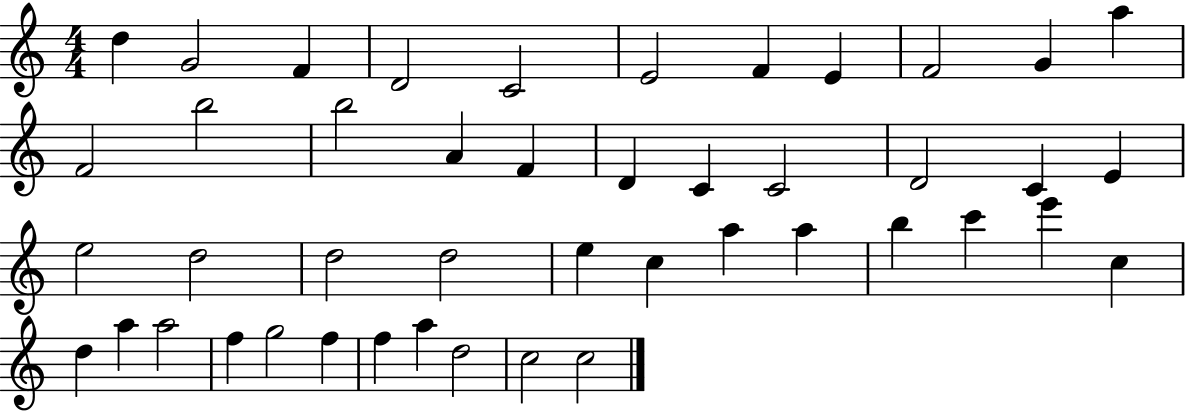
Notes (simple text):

D5/q G4/h F4/q D4/h C4/h E4/h F4/q E4/q F4/h G4/q A5/q F4/h B5/h B5/h A4/q F4/q D4/q C4/q C4/h D4/h C4/q E4/q E5/h D5/h D5/h D5/h E5/q C5/q A5/q A5/q B5/q C6/q E6/q C5/q D5/q A5/q A5/h F5/q G5/h F5/q F5/q A5/q D5/h C5/h C5/h